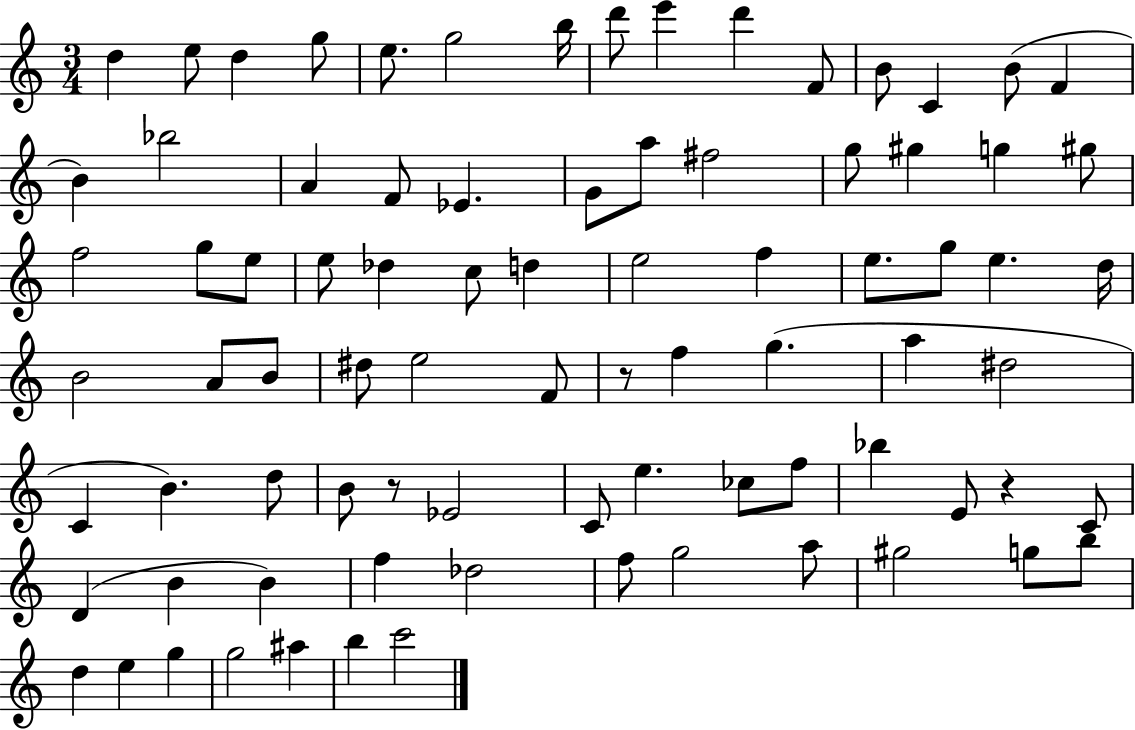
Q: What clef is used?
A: treble